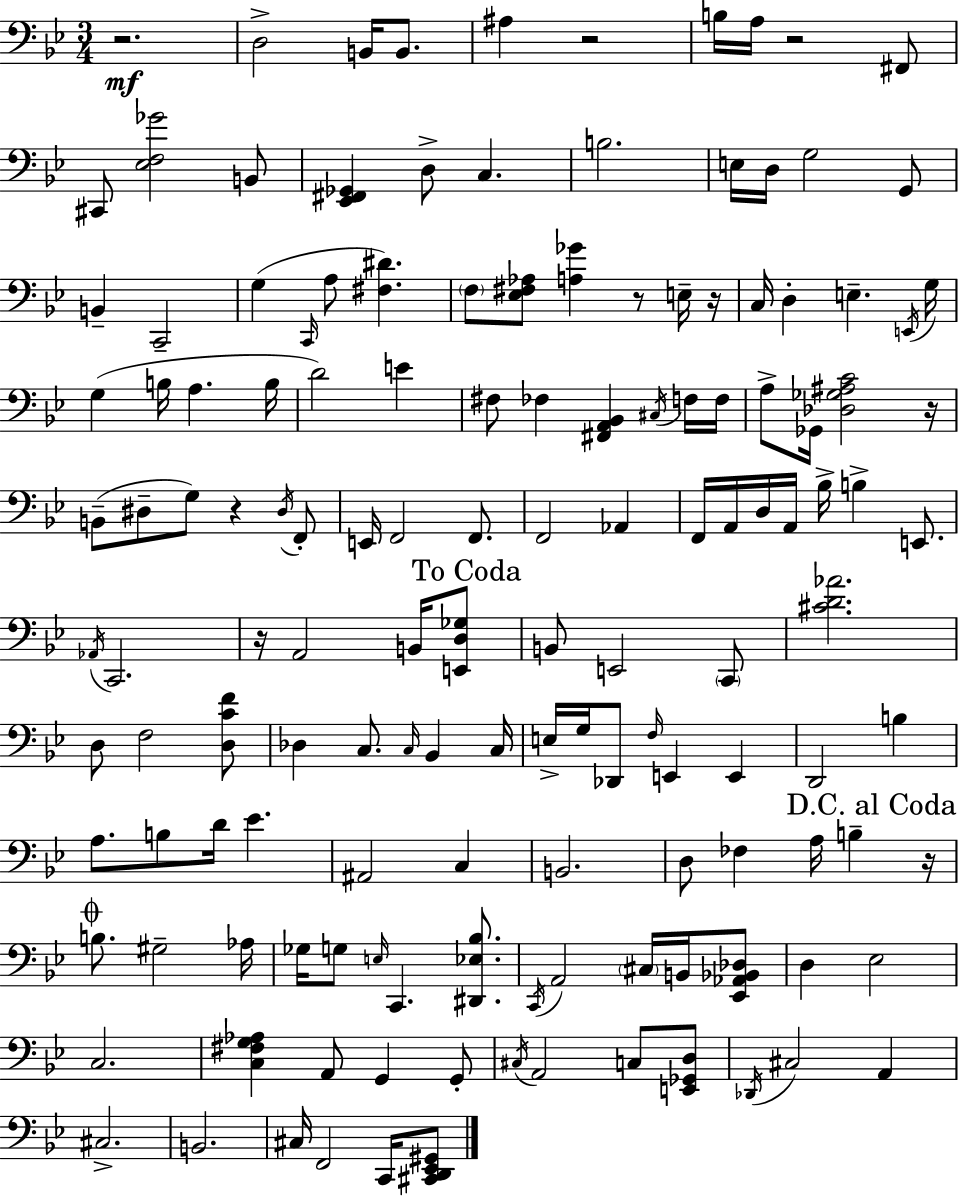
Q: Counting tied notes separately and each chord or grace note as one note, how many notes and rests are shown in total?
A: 143